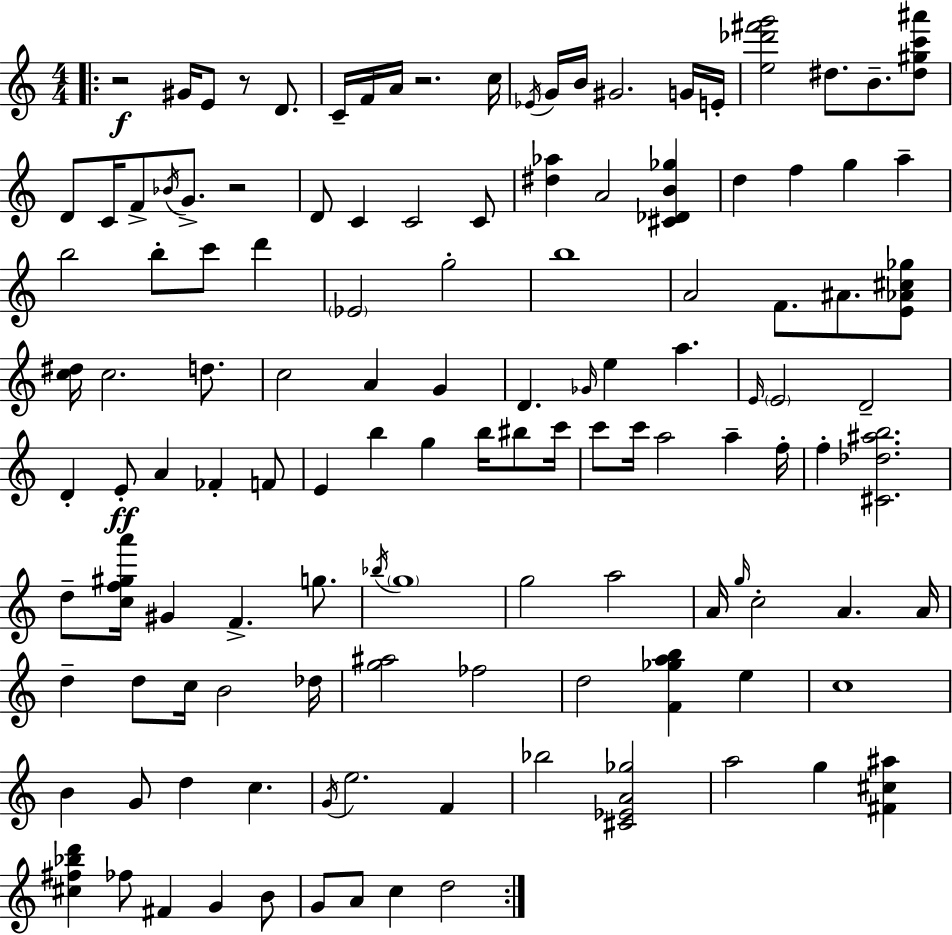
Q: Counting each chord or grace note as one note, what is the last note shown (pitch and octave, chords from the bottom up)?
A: D5